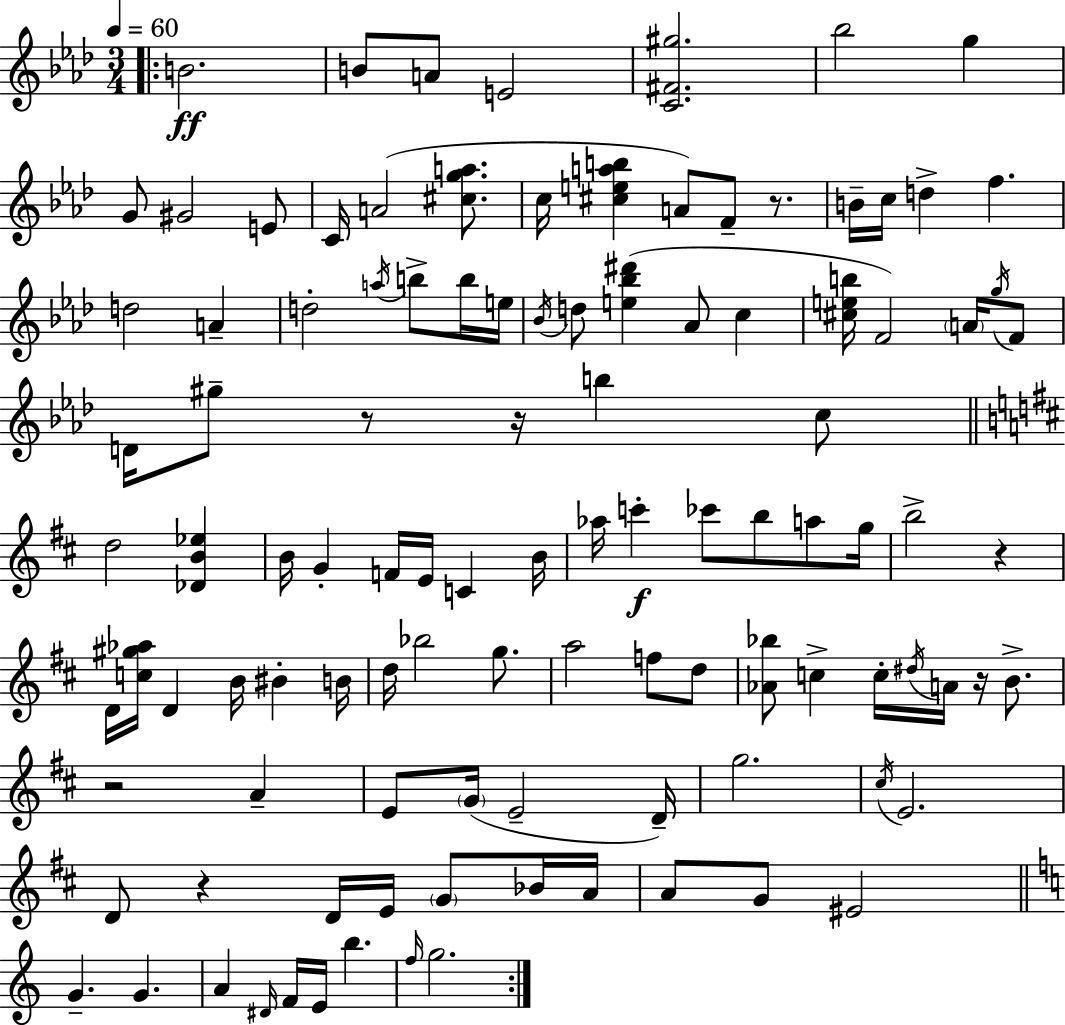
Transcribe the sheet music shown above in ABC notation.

X:1
T:
M:3/4
L:1/8
Q:1/4=60
K:Fm
|: !ff!=B6 | =B =A =E4 | [C^F^g]6 | b4 g2 |
G ^G4 =E | C/2 (=A4 [^cg=a]3/2 | c/2 [^c=e=a=b]2 =A) !tenuto!F z3/2 | !tenuto!=B/2 c/2 !accent!=d2 f3 |
=d4 !tenuto!=A2 | .=d4 {/=a/2} !accent!=b =b/2 =e/2 | {/B/2} =d ([=eb^d']2 A c2 | [^c=e=b]/2 F4) =A/2 {/g/2} F |
=D/2 !tenuto!^g z z/2 =b2 c ||
K:Bm
d4 [_DB_e]2 | B/2 .G2 =F/2 E/2 =C2 B/2 | _a/2 !f!.=c'2 _c' b =a g/2 | !accent!b4 z2 |
D/2 [=c^g_a]/2 D2 B/2 .^B2 =B/2 | d/2 _b4 g3/2 | a4 =f d | [_A_b] !accent!=c2 .=c/2 {/^d/2} =A/2 z/2 !accent!=B3/2 |
z4 !tenuto!A2 | E (G/2 !tenuto!E4 !tenuto!D/2) | g6 | {/c/2} E6 |
D z2 D/2 E/2 G _B/2 A/2 | A G ^E4 ||
K:Am
!tenuto!G3 G3 | A2 {^D/2} F/2 E/2 b3 | {f/2} g6 :|